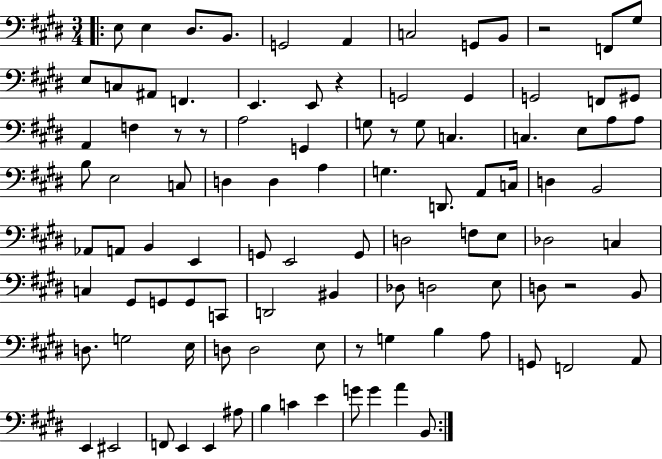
E3/e E3/q D#3/e. B2/e. G2/h A2/q C3/h G2/e B2/e R/h F2/e G#3/e E3/e C3/e A#2/e F2/q. E2/q. E2/e R/q G2/h G2/q G2/h F2/e G#2/e A2/q F3/q R/e R/e A3/h G2/q G3/e R/e G3/e C3/q. C3/q. E3/e A3/e A3/e B3/e E3/h C3/e D3/q D3/q A3/q G3/q. D2/e. A2/e C3/s D3/q B2/h Ab2/e A2/e B2/q E2/q G2/e E2/h G2/e D3/h F3/e E3/e Db3/h C3/q C3/q G#2/e G2/e G2/e C2/e D2/h B#2/q Db3/e D3/h E3/e D3/e R/h B2/e D3/e. G3/h E3/s D3/e D3/h E3/e R/e G3/q B3/q A3/e G2/e F2/h A2/e E2/q E#2/h F2/e E2/q E2/q A#3/e B3/q C4/q E4/q G4/e G4/q A4/q B2/e